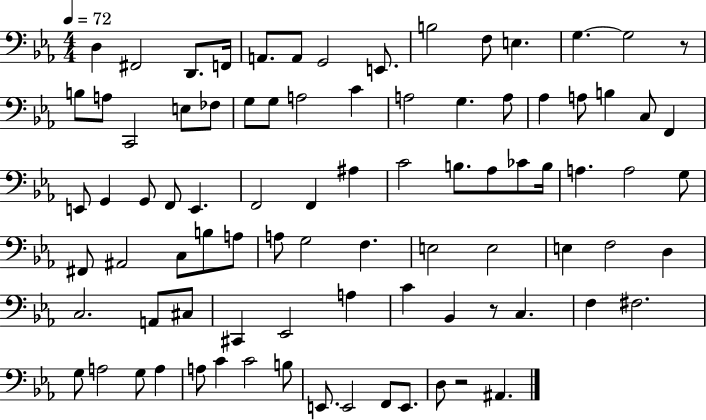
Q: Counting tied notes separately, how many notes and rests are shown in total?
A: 87